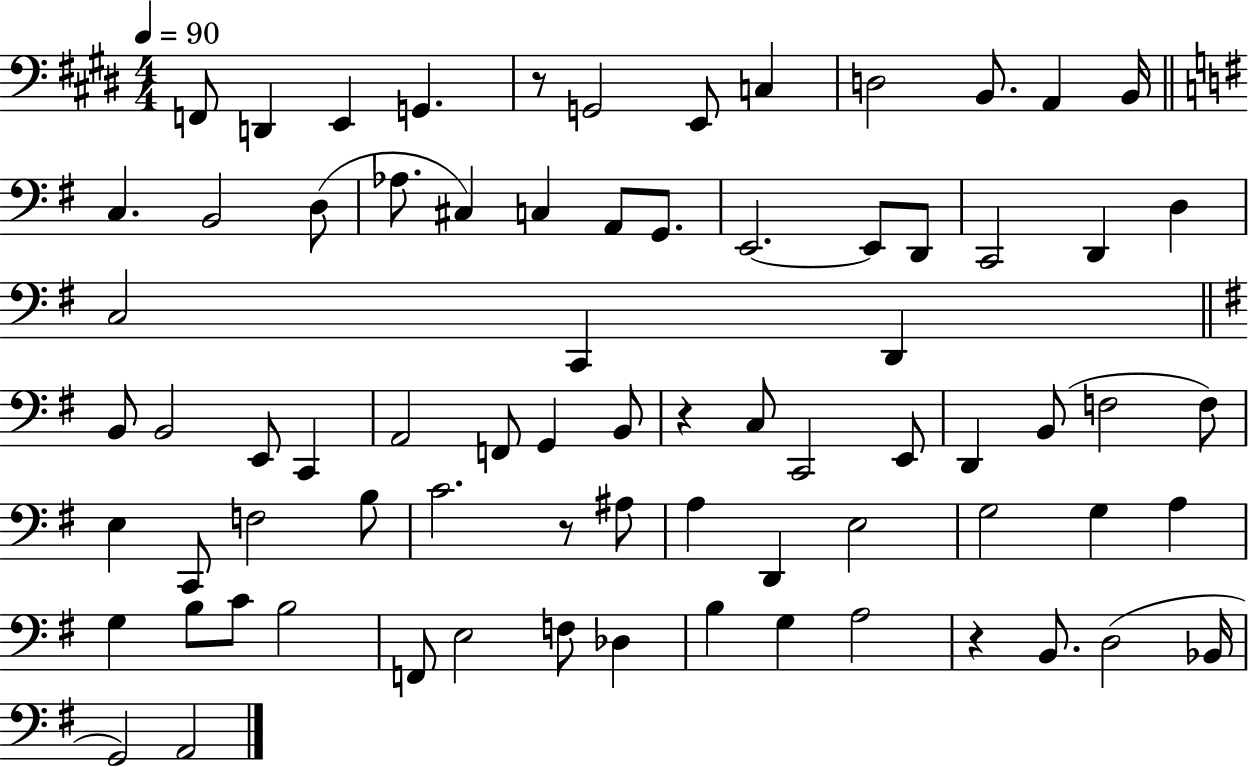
{
  \clef bass
  \numericTimeSignature
  \time 4/4
  \key e \major
  \tempo 4 = 90
  f,8 d,4 e,4 g,4. | r8 g,2 e,8 c4 | d2 b,8. a,4 b,16 | \bar "||" \break \key e \minor c4. b,2 d8( | aes8. cis4) c4 a,8 g,8. | e,2.~ e,8 d,8 | c,2 d,4 d4 | \break c2 c,4 d,4 | \bar "||" \break \key g \major b,8 b,2 e,8 c,4 | a,2 f,8 g,4 b,8 | r4 c8 c,2 e,8 | d,4 b,8( f2 f8) | \break e4 c,8 f2 b8 | c'2. r8 ais8 | a4 d,4 e2 | g2 g4 a4 | \break g4 b8 c'8 b2 | f,8 e2 f8 des4 | b4 g4 a2 | r4 b,8. d2( bes,16 | \break g,2) a,2 | \bar "|."
}